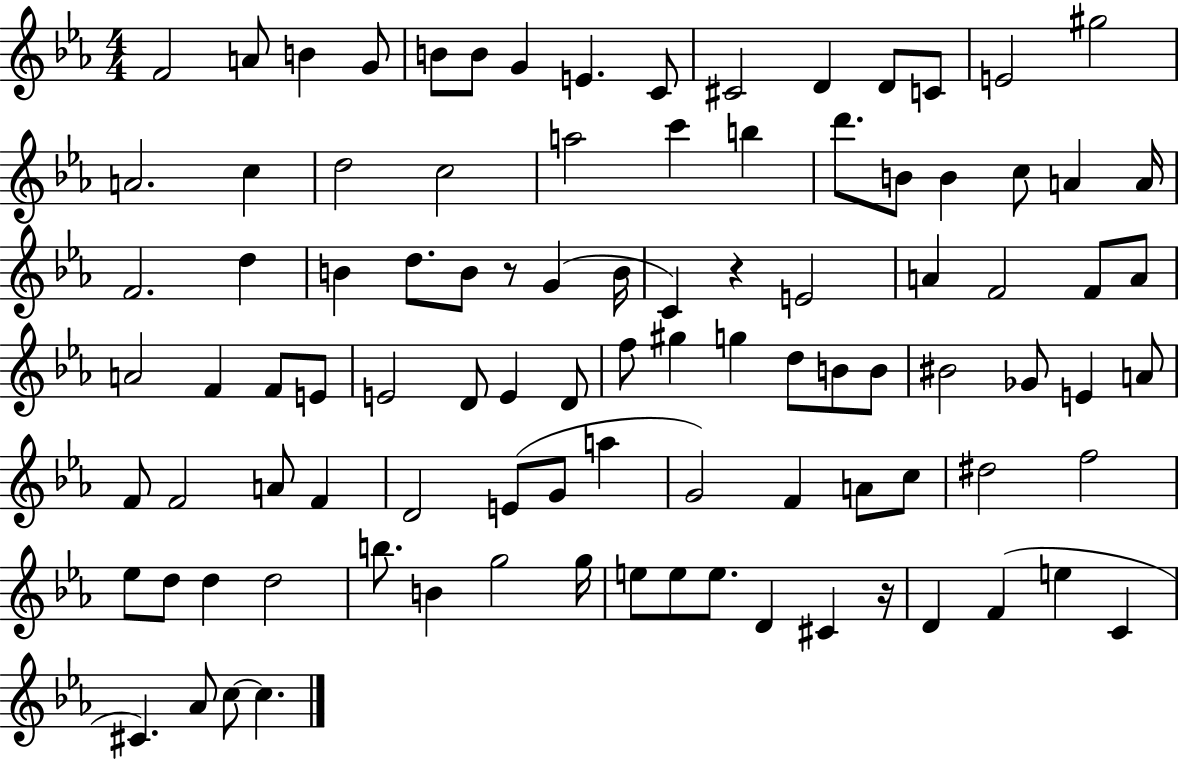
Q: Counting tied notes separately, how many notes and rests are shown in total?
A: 97